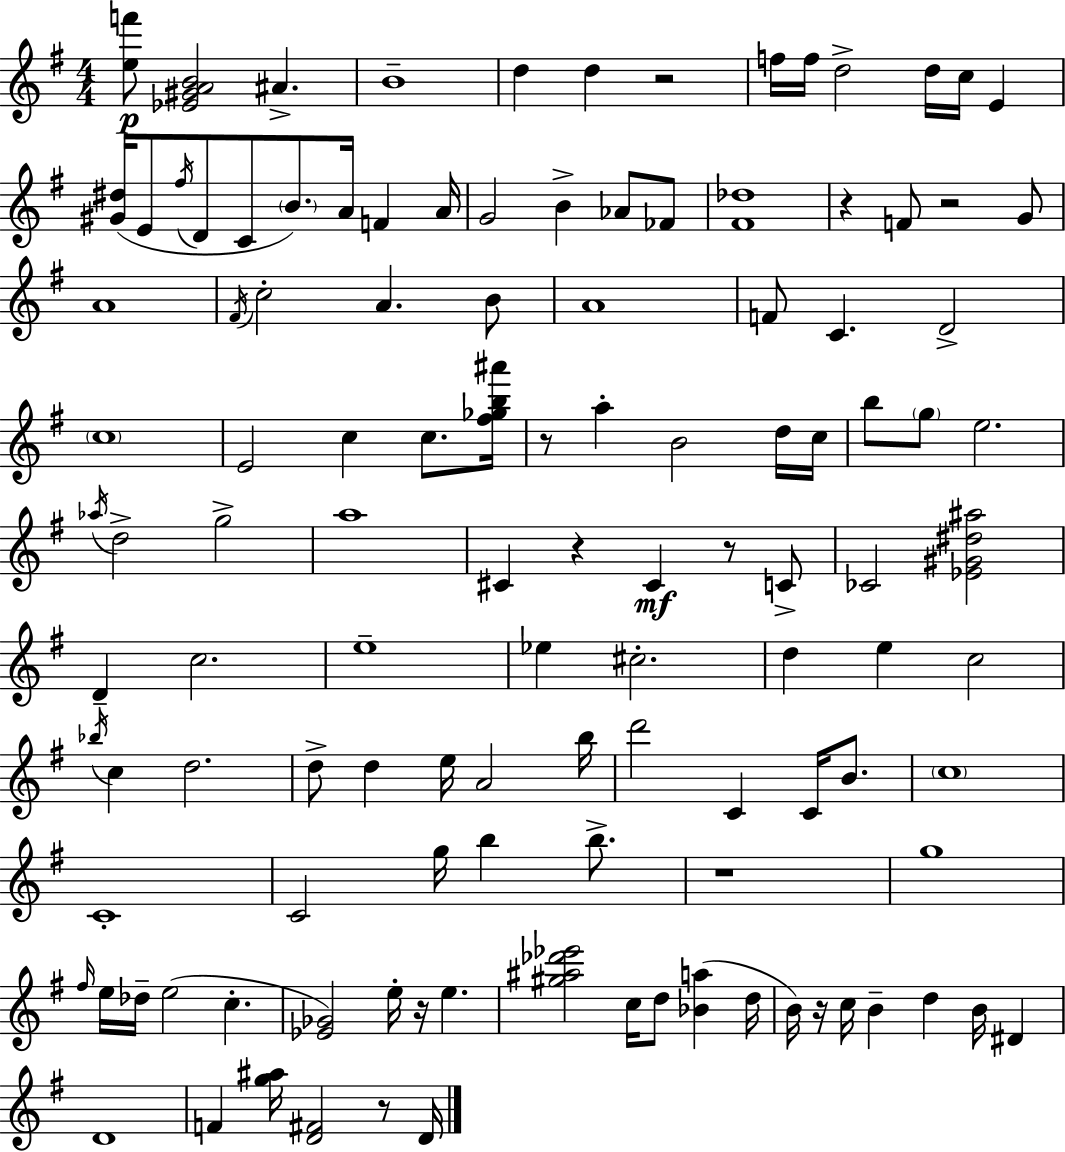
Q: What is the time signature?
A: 4/4